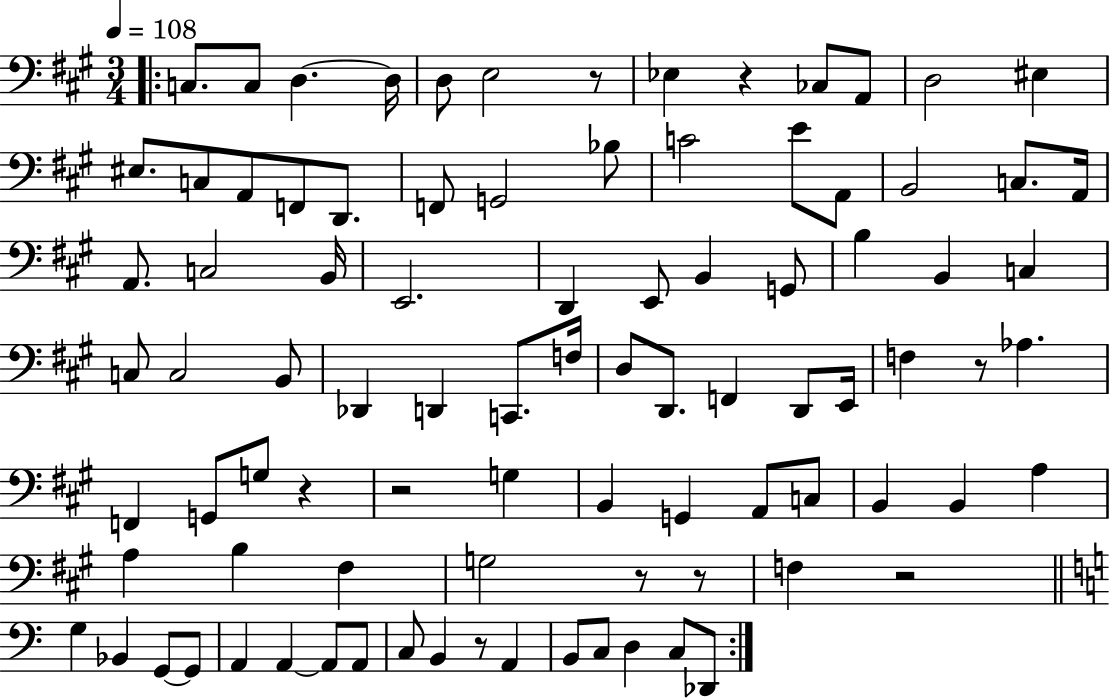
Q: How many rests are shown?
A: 9